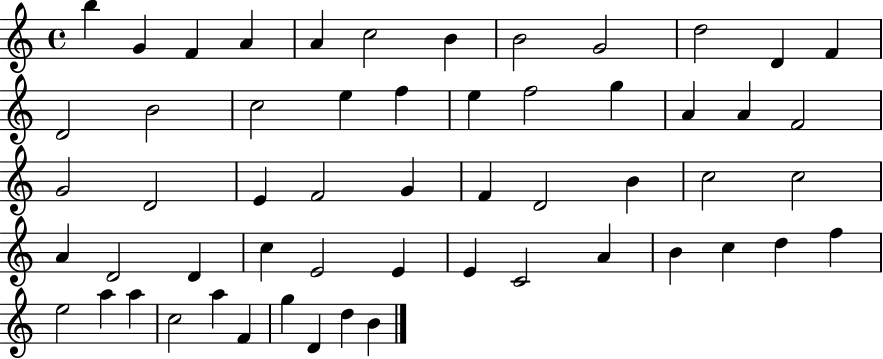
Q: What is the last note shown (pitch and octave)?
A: B4